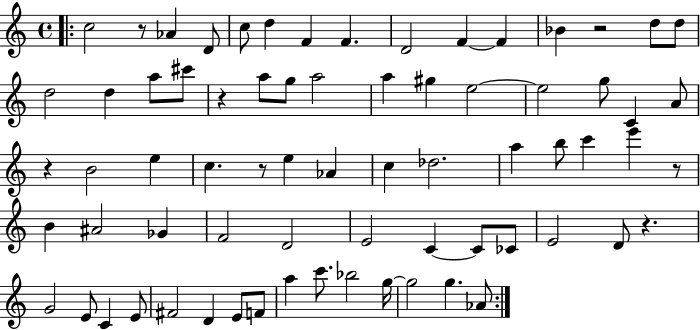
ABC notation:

X:1
T:
M:C
L:1/8
K:C
|: c4 z _A2 D | c d2 F2 F3 | D4 F2- F2 | _B2 z4 d d |
d4 d2 a ^c' | z2 a g a4 | a2 ^g2 e4- | e4 g C2 A |
z2 B4 e2 | c3 z e2 _A2 | c2 _d6 | a2 b c'2 e'2 z |
B2 ^A4 _G2 | F4 D4 | E4 C2- C _C | E4 D z3 |
G4 E C2 E | ^F4 D2 E =F | a2 c'3/2 _b4 g/2- | g4 g3 _A :|